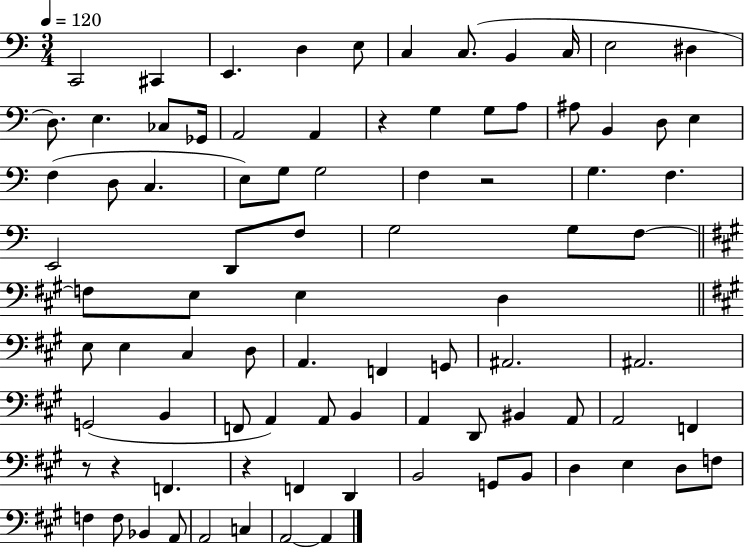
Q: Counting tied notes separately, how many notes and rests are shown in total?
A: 87